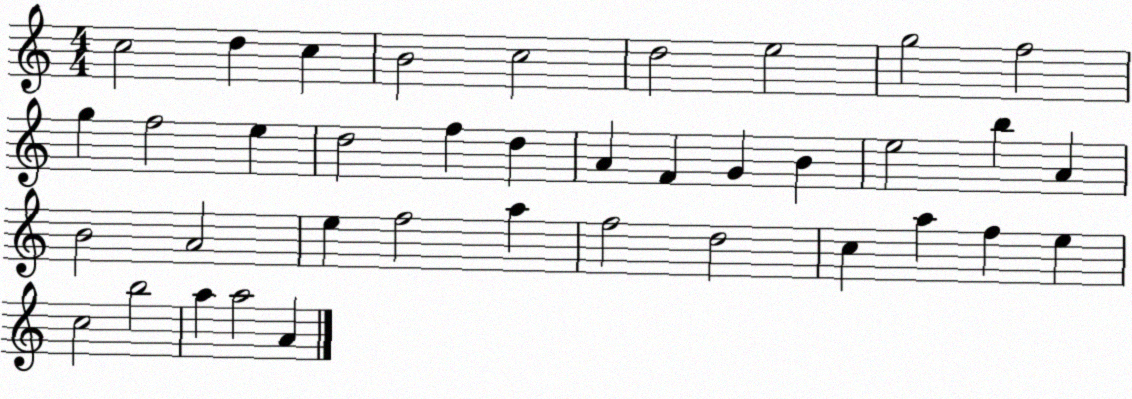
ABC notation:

X:1
T:
M:4/4
L:1/8
K:C
c4 d2 c2 | B4 c4 | d4 e4 | g4 f4 |
g2 f4 e2 | d4 f2 d2 | A2 F2 G2 B2 | e4 b2 A2 |
B4 A4 | e2 f4 a2 | f4 d4 | c2 a2 f2 e2 |
c4 b4 | a2 a4 A2 |]